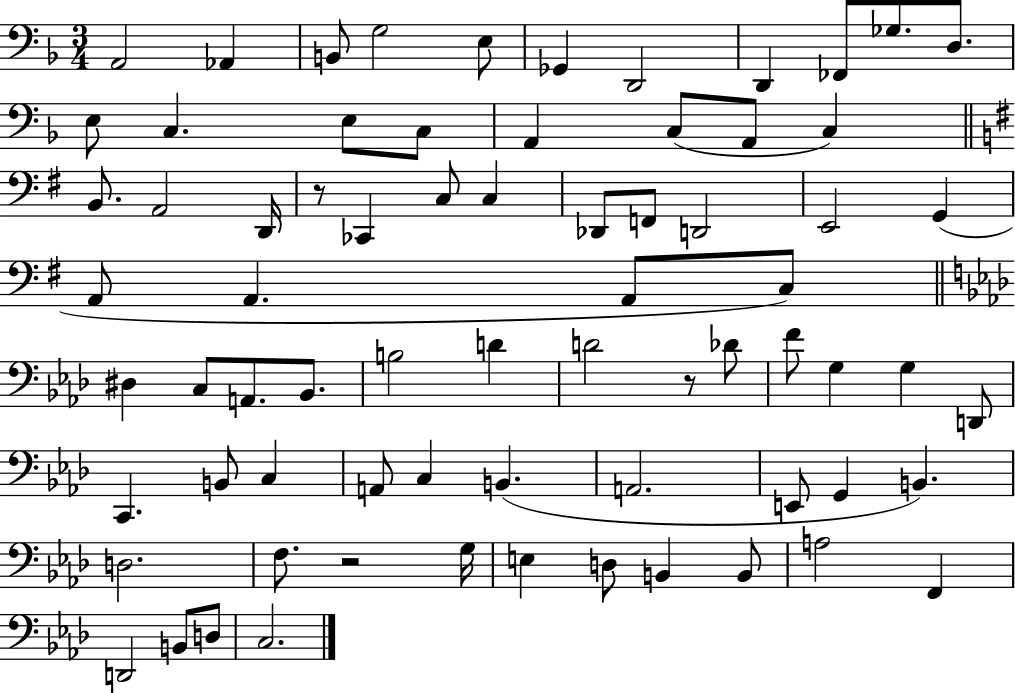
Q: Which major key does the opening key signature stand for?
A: F major